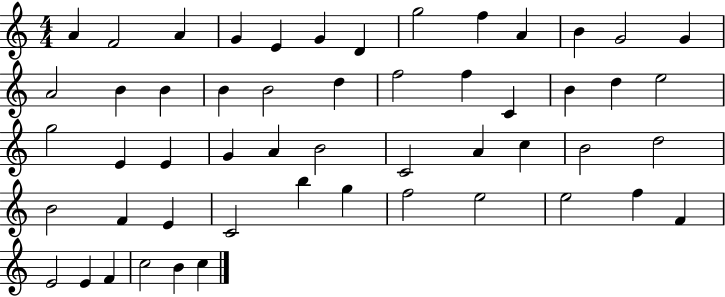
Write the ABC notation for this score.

X:1
T:
M:4/4
L:1/8
K:C
A2 F4 A2 | G2 E2 G2 D2 | g4 f2 A2 | B2 G4 G2 |
A4 B2 B2 | B2 B4 d2 | f4 f2 C2 | B2 d2 e4 |
g4 E2 E2 | G2 A2 B4 | C4 A2 c2 | B4 d4 |
B4 F2 E2 | C4 b2 g2 | f4 e4 | e4 f2 F2 |
E4 E2 F2 | c4 B2 c2 |]